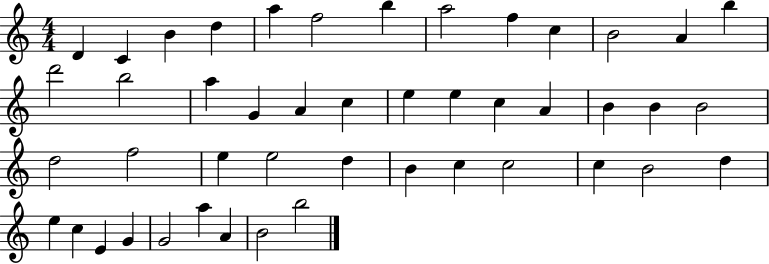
{
  \clef treble
  \numericTimeSignature
  \time 4/4
  \key c \major
  d'4 c'4 b'4 d''4 | a''4 f''2 b''4 | a''2 f''4 c''4 | b'2 a'4 b''4 | \break d'''2 b''2 | a''4 g'4 a'4 c''4 | e''4 e''4 c''4 a'4 | b'4 b'4 b'2 | \break d''2 f''2 | e''4 e''2 d''4 | b'4 c''4 c''2 | c''4 b'2 d''4 | \break e''4 c''4 e'4 g'4 | g'2 a''4 a'4 | b'2 b''2 | \bar "|."
}